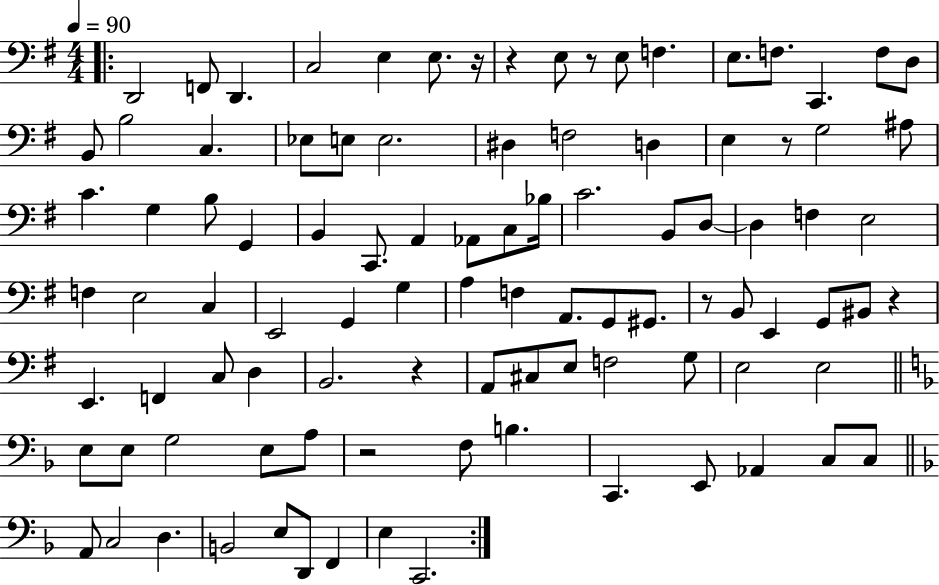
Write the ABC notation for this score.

X:1
T:
M:4/4
L:1/8
Q:1/4=90
K:G clef=bass
|: D,,4 =F,, D,,3 | C,4 E,2 E,3/2 z/2 | z2 E, z E, =F,3 | E,3/2 =F,3/2 C,,3 =F, D, |
B,, B,4 C,3 | _E, =E, =E,6 | ^D,2 =F,4 =D,2 | E,2 z G,4 ^A, |
C3 G,2 B, G,,2 | B,,2 C,,3/2 A,,2 _A,, C, _B,/2 | C6 B,, D,- | D,2 =F,2 E,4 |
=F,2 E,4 C,2 | E,,4 G,,2 G,2 | A,2 =F,2 A,,3/2 G,, ^G,,3/2 | z B,, E,,2 G,, ^B,, z2 |
E,,3 =F,,2 C, D,2 | B,,6 z2 | A,, ^C, E, =F,4 G, | E,4 E,4 ||
K:F clef=bass
E, E, G,4 E, A, | z4 F, =B,3 | C,,3 E,, _A,,2 C, C, ||
K:Dm clef=bass
A,, C,4 D,3 | =B,,4 E, D,, F,,2 | E,2 C,,6 :|